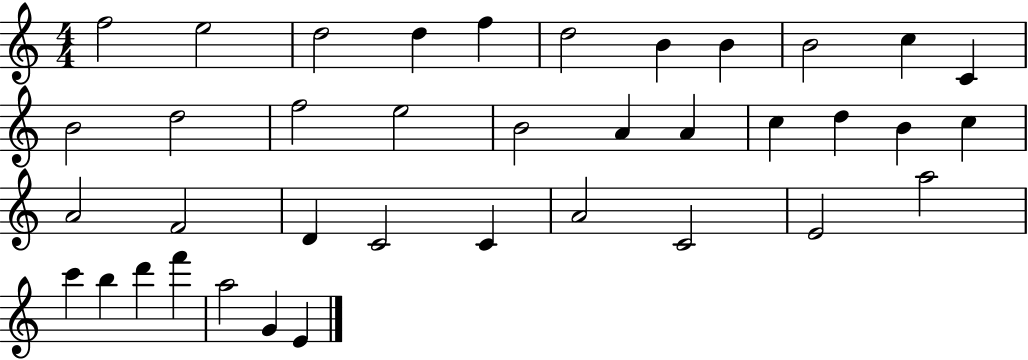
{
  \clef treble
  \numericTimeSignature
  \time 4/4
  \key c \major
  f''2 e''2 | d''2 d''4 f''4 | d''2 b'4 b'4 | b'2 c''4 c'4 | \break b'2 d''2 | f''2 e''2 | b'2 a'4 a'4 | c''4 d''4 b'4 c''4 | \break a'2 f'2 | d'4 c'2 c'4 | a'2 c'2 | e'2 a''2 | \break c'''4 b''4 d'''4 f'''4 | a''2 g'4 e'4 | \bar "|."
}